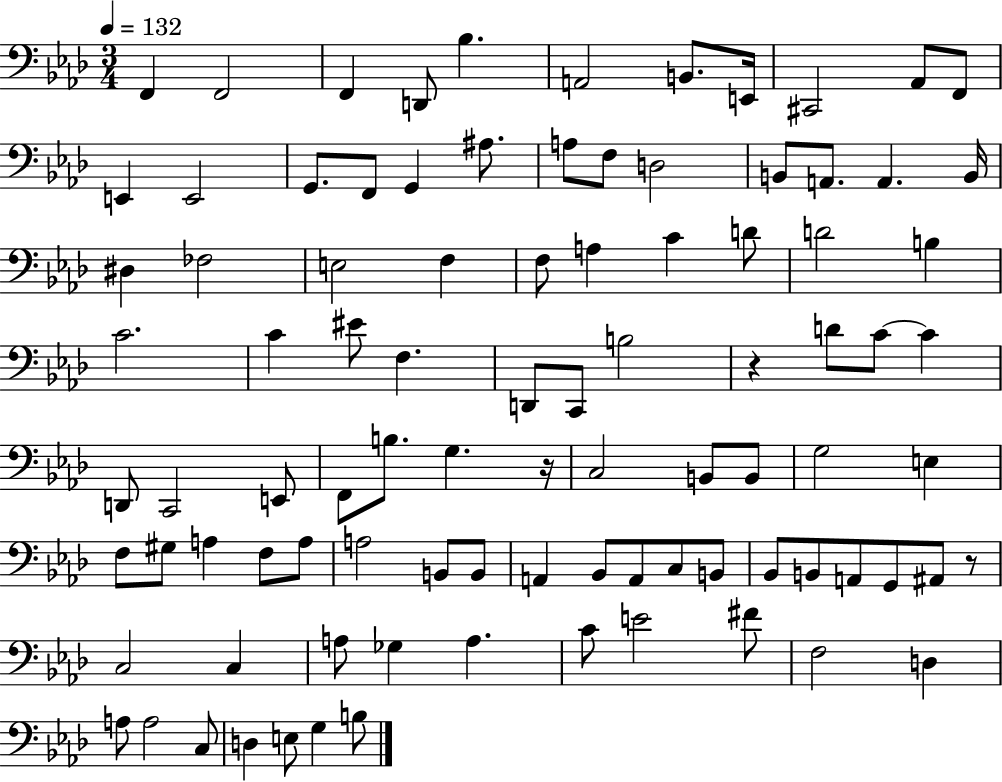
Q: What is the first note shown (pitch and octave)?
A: F2